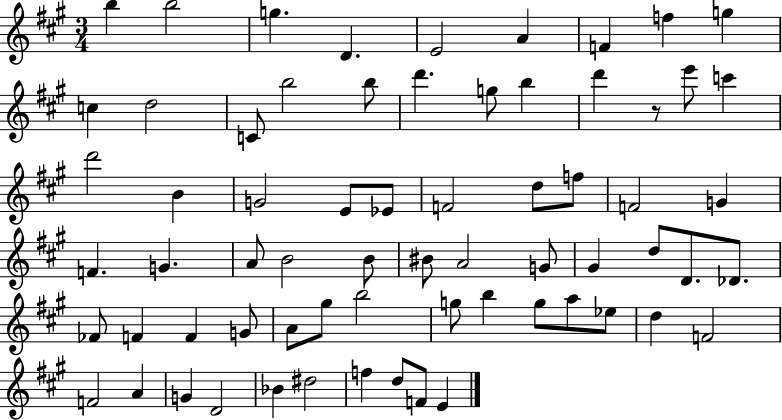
B5/q B5/h G5/q. D4/q. E4/h A4/q F4/q F5/q G5/q C5/q D5/h C4/e B5/h B5/e D6/q. G5/e B5/q D6/q R/e E6/e C6/q D6/h B4/q G4/h E4/e Eb4/e F4/h D5/e F5/e F4/h G4/q F4/q. G4/q. A4/e B4/h B4/e B#4/e A4/h G4/e G#4/q D5/e D4/e. Db4/e. Fb4/e F4/q F4/q G4/e A4/e G#5/e B5/h G5/e B5/q G5/e A5/e Eb5/e D5/q F4/h F4/h A4/q G4/q D4/h Bb4/q D#5/h F5/q D5/e F4/e E4/q